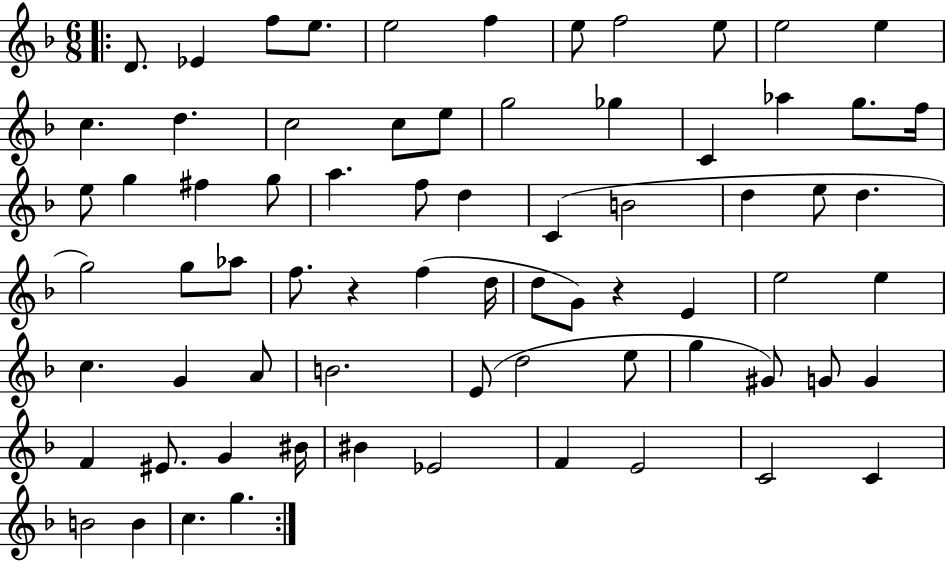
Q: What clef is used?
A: treble